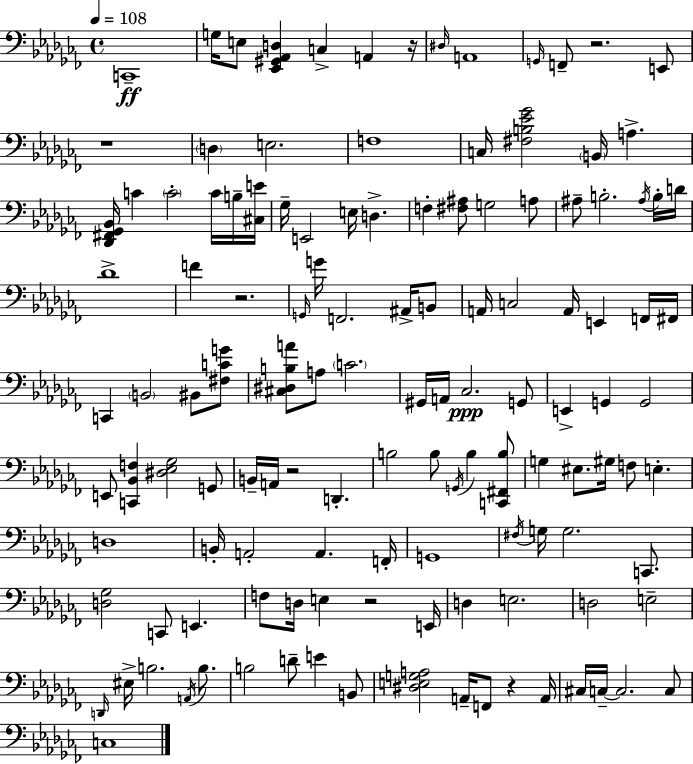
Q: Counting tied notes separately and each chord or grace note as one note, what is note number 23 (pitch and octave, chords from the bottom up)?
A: B3